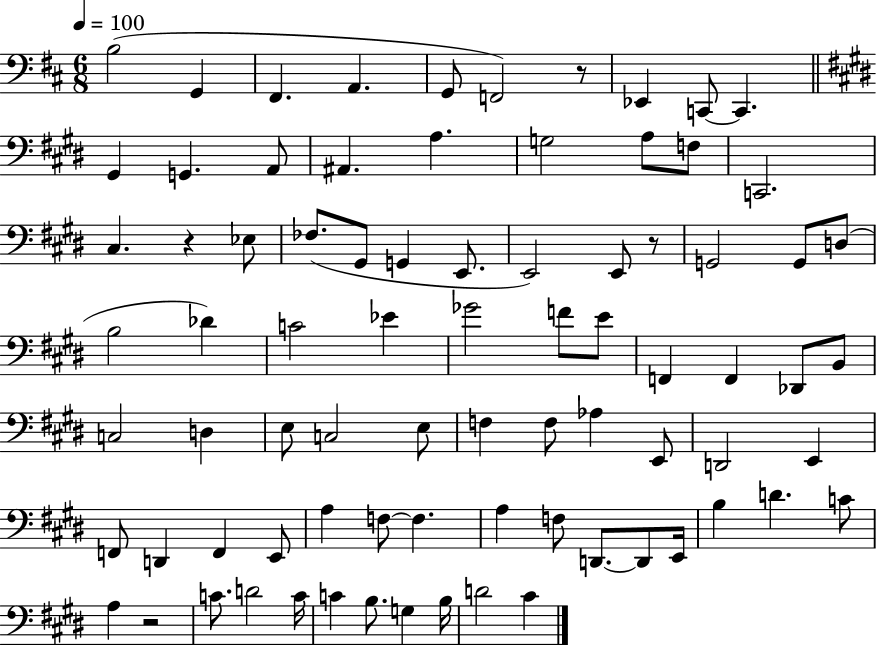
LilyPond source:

{
  \clef bass
  \numericTimeSignature
  \time 6/8
  \key d \major
  \tempo 4 = 100
  b2( g,4 | fis,4. a,4. | g,8 f,2) r8 | ees,4 c,8~ c,4. | \break \bar "||" \break \key e \major gis,4 g,4. a,8 | ais,4. a4. | g2 a8 f8 | c,2. | \break cis4. r4 ees8 | fes8.( gis,8 g,4 e,8. | e,2) e,8 r8 | g,2 g,8 d8( | \break b2 des'4) | c'2 ees'4 | ges'2 f'8 e'8 | f,4 f,4 des,8 b,8 | \break c2 d4 | e8 c2 e8 | f4 f8 aes4 e,8 | d,2 e,4 | \break f,8 d,4 f,4 e,8 | a4 f8~ f4. | a4 f8 d,8.~ d,8 e,16 | b4 d'4. c'8 | \break a4 r2 | c'8. d'2 c'16 | c'4 b8. g4 b16 | d'2 cis'4 | \break \bar "|."
}